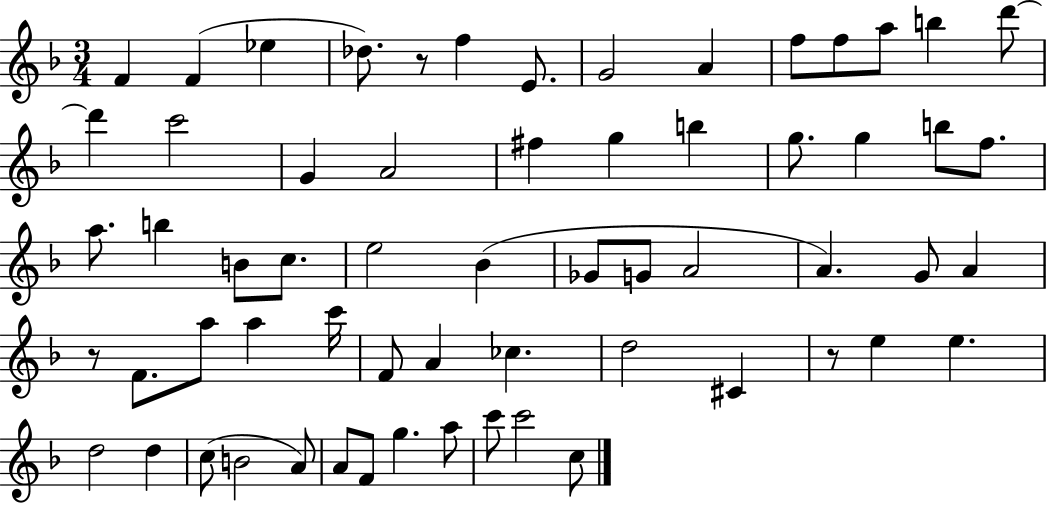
{
  \clef treble
  \numericTimeSignature
  \time 3/4
  \key f \major
  f'4 f'4( ees''4 | des''8.) r8 f''4 e'8. | g'2 a'4 | f''8 f''8 a''8 b''4 d'''8~ | \break d'''4 c'''2 | g'4 a'2 | fis''4 g''4 b''4 | g''8. g''4 b''8 f''8. | \break a''8. b''4 b'8 c''8. | e''2 bes'4( | ges'8 g'8 a'2 | a'4.) g'8 a'4 | \break r8 f'8. a''8 a''4 c'''16 | f'8 a'4 ces''4. | d''2 cis'4 | r8 e''4 e''4. | \break d''2 d''4 | c''8( b'2 a'8) | a'8 f'8 g''4. a''8 | c'''8 c'''2 c''8 | \break \bar "|."
}